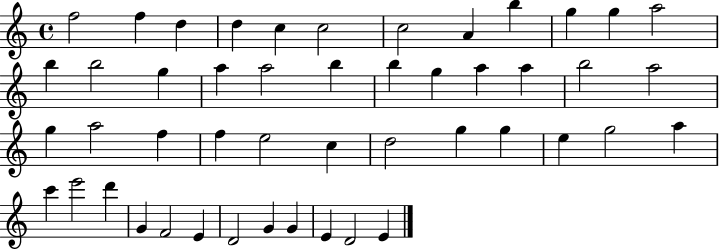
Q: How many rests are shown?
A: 0